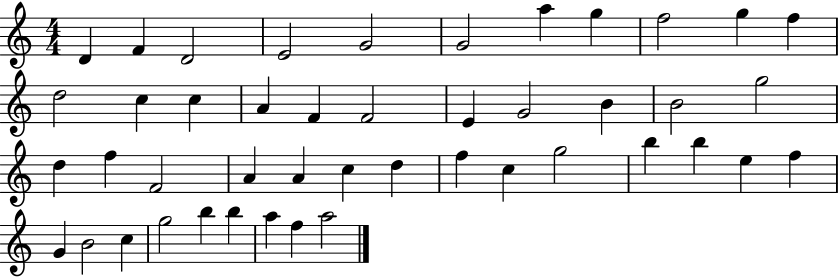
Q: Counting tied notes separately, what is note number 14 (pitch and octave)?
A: C5